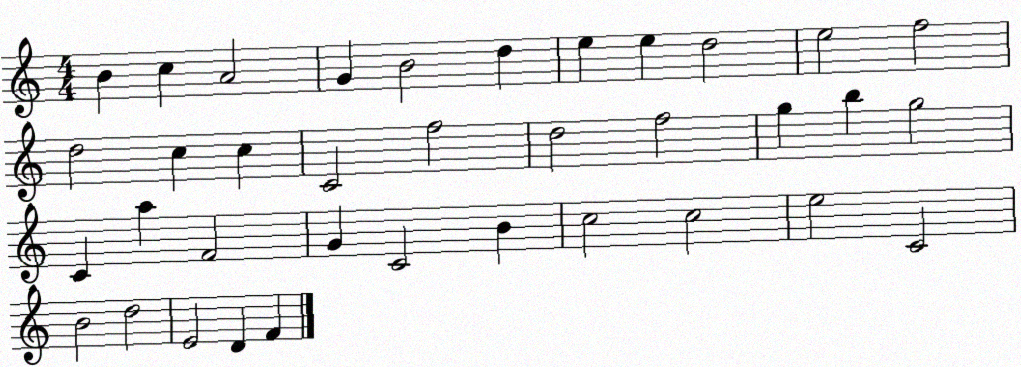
X:1
T:
M:4/4
L:1/8
K:C
B2 c2 A4 | G2 B4 d2 | e2 e2 d4 | e4 f4 |
d4 c2 c2 | C4 f4 | d4 f4 | g2 b2 g4 |
C2 a2 F4 | G2 C4 B2 | c4 c4 | e4 C4 |
B4 d4 | E4 D2 F2 |]